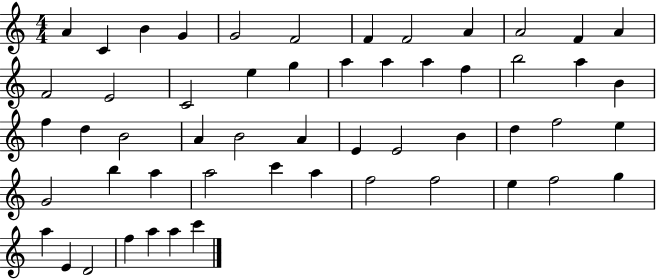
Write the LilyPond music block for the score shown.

{
  \clef treble
  \numericTimeSignature
  \time 4/4
  \key c \major
  a'4 c'4 b'4 g'4 | g'2 f'2 | f'4 f'2 a'4 | a'2 f'4 a'4 | \break f'2 e'2 | c'2 e''4 g''4 | a''4 a''4 a''4 f''4 | b''2 a''4 b'4 | \break f''4 d''4 b'2 | a'4 b'2 a'4 | e'4 e'2 b'4 | d''4 f''2 e''4 | \break g'2 b''4 a''4 | a''2 c'''4 a''4 | f''2 f''2 | e''4 f''2 g''4 | \break a''4 e'4 d'2 | f''4 a''4 a''4 c'''4 | \bar "|."
}